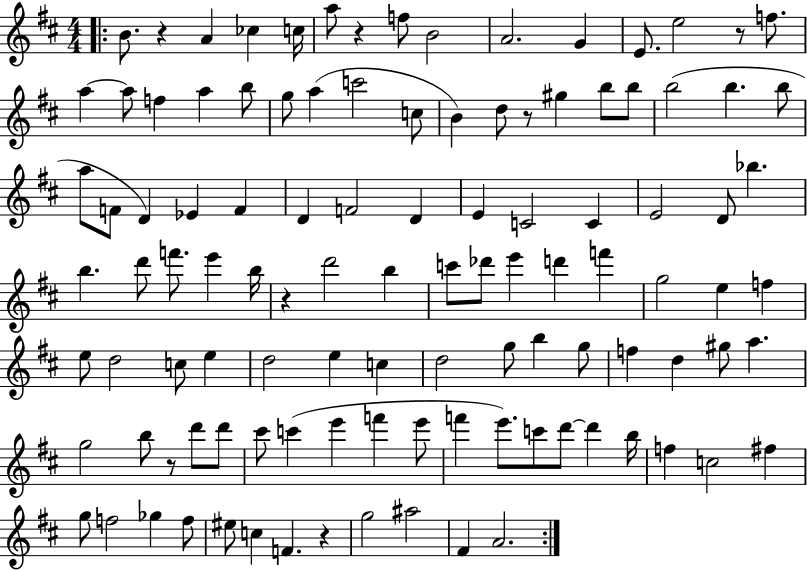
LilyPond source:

{
  \clef treble
  \numericTimeSignature
  \time 4/4
  \key d \major
  \repeat volta 2 { \bar ".|:" b'8. r4 a'4 ces''4 c''16 | a''8 r4 f''8 b'2 | a'2. g'4 | e'8. e''2 r8 f''8. | \break a''4~ a''8 f''4 a''4 b''8 | g''8 a''4( c'''2 c''8 | b'4) d''8 r8 gis''4 b''8 b''8 | b''2( b''4. b''8 | \break a''8 f'8 d'4) ees'4 f'4 | d'4 f'2 d'4 | e'4 c'2 c'4 | e'2 d'8 bes''4. | \break b''4. d'''8 f'''8. e'''4 b''16 | r4 d'''2 b''4 | c'''8 des'''8 e'''4 d'''4 f'''4 | g''2 e''4 f''4 | \break e''8 d''2 c''8 e''4 | d''2 e''4 c''4 | d''2 g''8 b''4 g''8 | f''4 d''4 gis''8 a''4. | \break g''2 b''8 r8 d'''8 d'''8 | cis'''8 c'''4( e'''4 f'''4 e'''8 | f'''4 e'''8.) c'''8 d'''8~ d'''4 b''16 | f''4 c''2 fis''4 | \break g''8 f''2 ges''4 f''8 | eis''8 c''4 f'4. r4 | g''2 ais''2 | fis'4 a'2. | \break }
}